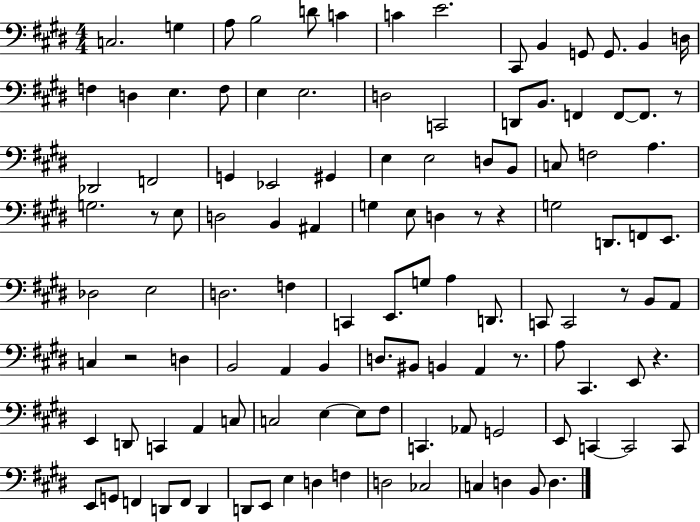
X:1
T:
M:4/4
L:1/8
K:E clef=bass
=C,6 =G,2 | A, B,4 =D =C2 | =C2 E6 | C,, B,,2 =G,, =G,,3/2 B,,2 =D,/2 |
=F,2 =D,2 E,3 =F, | E,2 E,6 | =D,4 =C,,4 | =D,, B,,3/2 =F,,2 =F,,- =F,,3/2 z |
_D,,4 =F,,4 | =G,,2 _E,,4 ^G,,2 | E,2 E,4 =D, B,, | =C, =F,4 A,3 |
=G,6 z E, | =D,4 B,,2 ^A,,2 | =G,2 E, =D,2 z z2 | =G,4 =D,,3/2 =F,, E,,3/2 |
_D,4 E,4 | =D,6 =F,2 | =C,,2 E,,3/2 =G, A,2 =D,,3/2 | =C,, =C,,4 z B,, A,, |
=C,2 z4 =D,2 | B,,4 A,,2 B,,2 | =D,3/2 ^B,, =B,,2 A,,2 z3/2 | A, C,,3 E,, z3 |
E,,2 =D,, =C,,2 A,,2 =C, | =C,4 E,2- E, F, | =C,,3 _A,, =G,,4 | E,, =C,,2- =C,,4 =C,, |
E,, =G,, =F,,2 =D,, =F,, =D,,2 | =D,, E,, E,2 =D,2 =F,2 | =D,4 _C,4 | =C,2 =D,2 B,, =D,3 |]